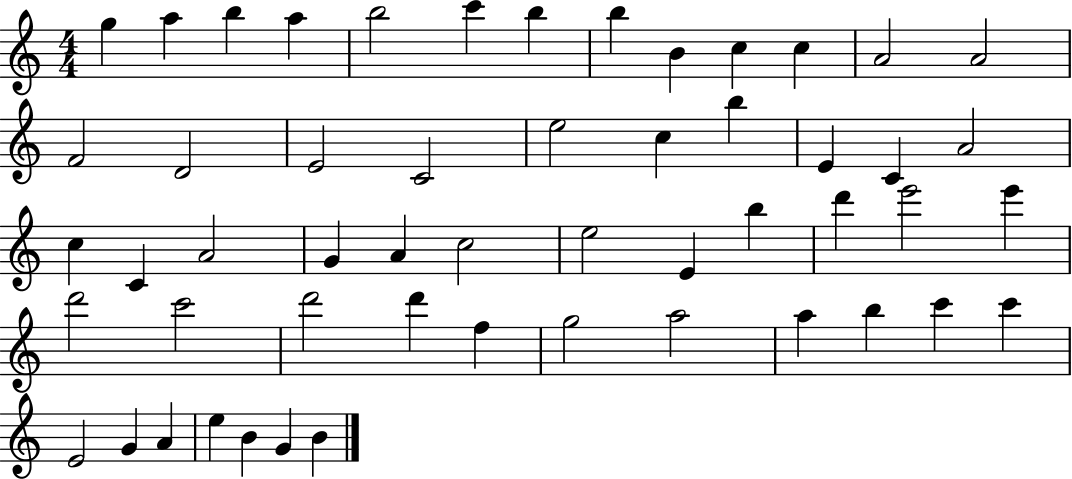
G5/q A5/q B5/q A5/q B5/h C6/q B5/q B5/q B4/q C5/q C5/q A4/h A4/h F4/h D4/h E4/h C4/h E5/h C5/q B5/q E4/q C4/q A4/h C5/q C4/q A4/h G4/q A4/q C5/h E5/h E4/q B5/q D6/q E6/h E6/q D6/h C6/h D6/h D6/q F5/q G5/h A5/h A5/q B5/q C6/q C6/q E4/h G4/q A4/q E5/q B4/q G4/q B4/q